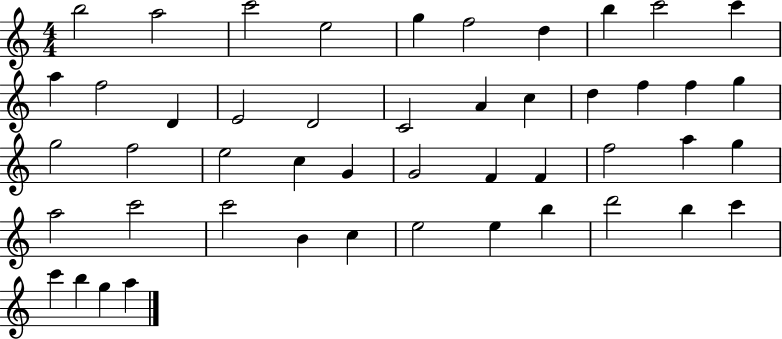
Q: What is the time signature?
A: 4/4